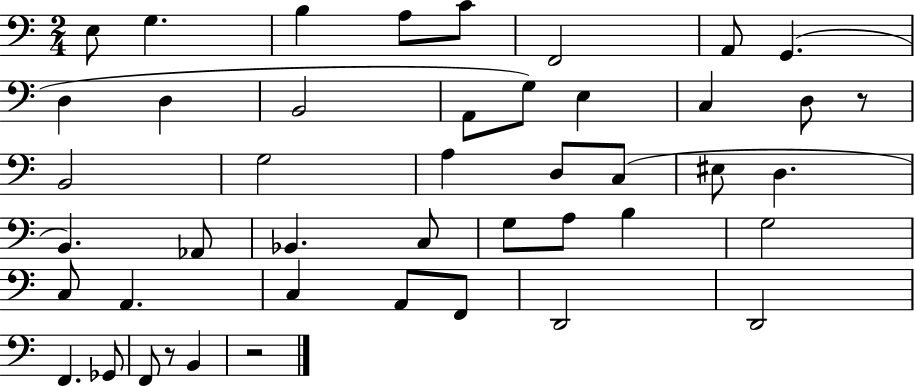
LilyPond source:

{
  \clef bass
  \numericTimeSignature
  \time 2/4
  \key c \major
  e8 g4. | b4 a8 c'8 | f,2 | a,8 g,4.( | \break d4 d4 | b,2 | a,8 g8) e4 | c4 d8 r8 | \break b,2 | g2 | a4 d8 c8( | eis8 d4. | \break b,4.) aes,8 | bes,4. c8 | g8 a8 b4 | g2 | \break c8 a,4. | c4 a,8 f,8 | d,2 | d,2 | \break f,4. ges,8 | f,8 r8 b,4 | r2 | \bar "|."
}